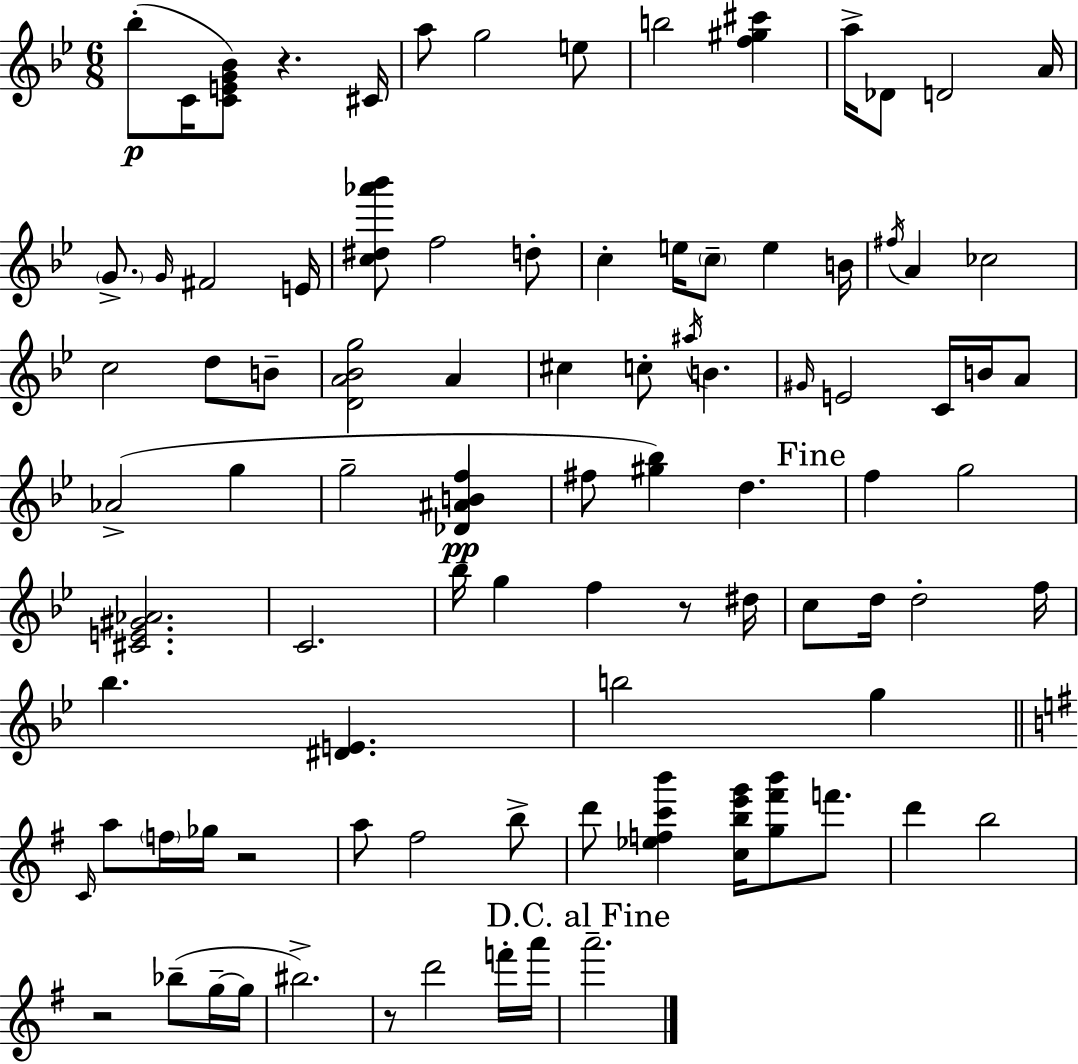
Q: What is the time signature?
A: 6/8